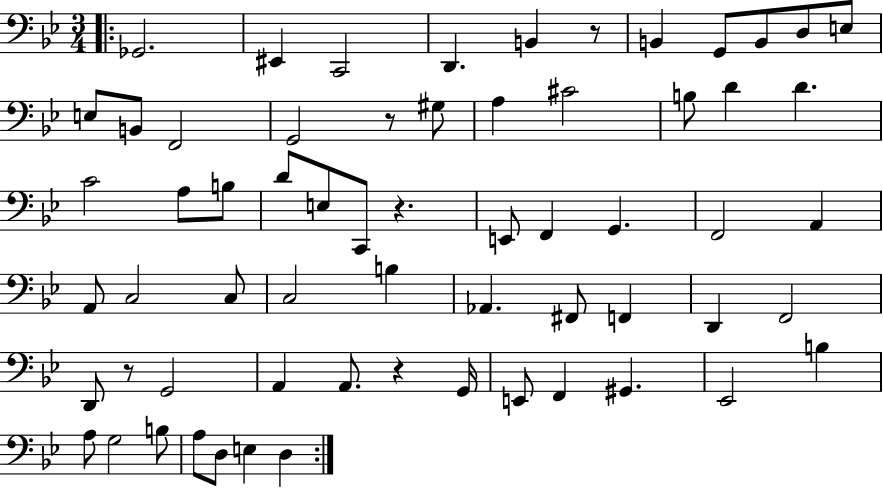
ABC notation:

X:1
T:
M:3/4
L:1/8
K:Bb clef=bass
|: _G,,6 | ^E,,2 C,,4 | D,,3 =B,,2 z | =B,,2 G,, =B,, D, =E, |
=E, =B,, F,,4 | G,,4 z ^G, | A,2 ^C4 | =B, D2 D3 |
C4 A, =B, | D =E, C,, z3 | =E,, F,,2 G,,3 | F,,4 A,,2 |
A,, C,4 C, | C,4 =B,2 | _A,,3 ^F,, =F,,2 | D,,2 F,,4 |
D,, z G,,4 | A,,2 A,,3/2 z2 G,,/2 | =E,, F,,2 ^G,,3 | E,,4 =B,2 |
A, G,4 =B, | A, D, =E,2 D,2 :|